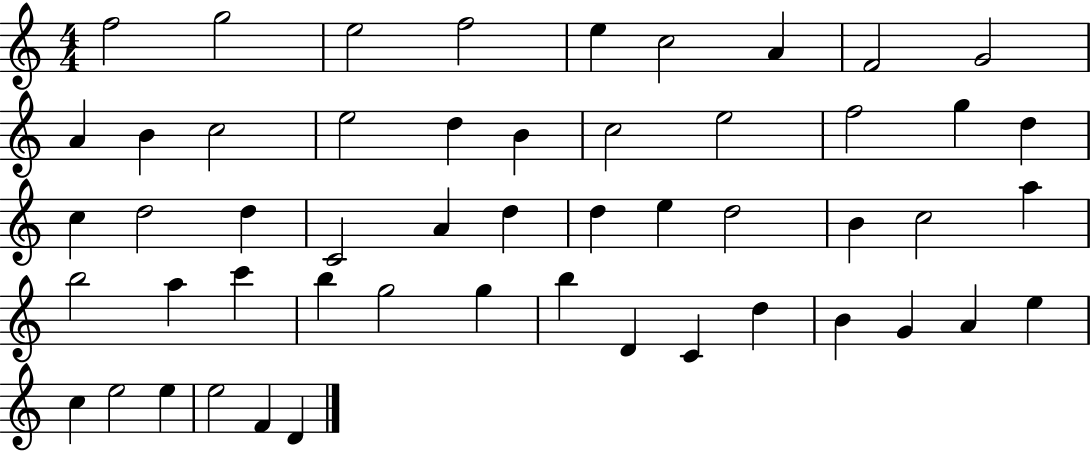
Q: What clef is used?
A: treble